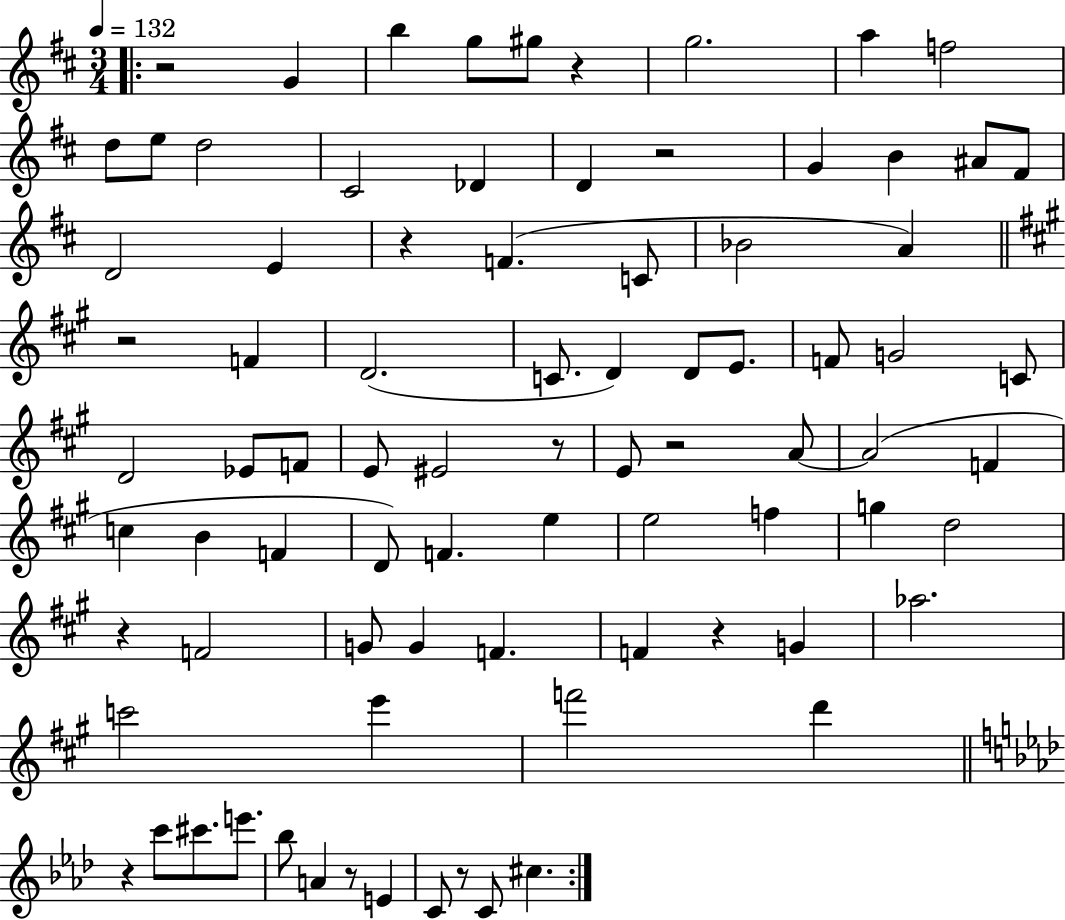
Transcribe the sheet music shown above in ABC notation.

X:1
T:
M:3/4
L:1/8
Q:1/4=132
K:D
|: z4 G2 | b2 g ^g z2 | g6 | a2 =f4 |
d e d4 | C4 _D2 | D2 z4 | G2 B2 ^A F |
D4 E2 | z2 (=F3 =C | _B4 A2) ||
K:A
z4 =F2 | (D6 | =C3/2 D2) D E3/2 | =F =G4 =C |
D4 _E =F | E ^E4 z | E z4 A- | (A4 =F2 |
=c2 B2 =F2 | D) =F3 e2 | e4 =f2 | =g2 d4 |
z2 =F4 | =G =G2 =F3 | =F2 z2 =G2 | _a6 |
=c'4 e'2 | =f'4 d'2 ||
K:Fm
z2 c' ^c'3/2 =e'3/2 | b =A2 z =E2 | C z C ^c3 :|